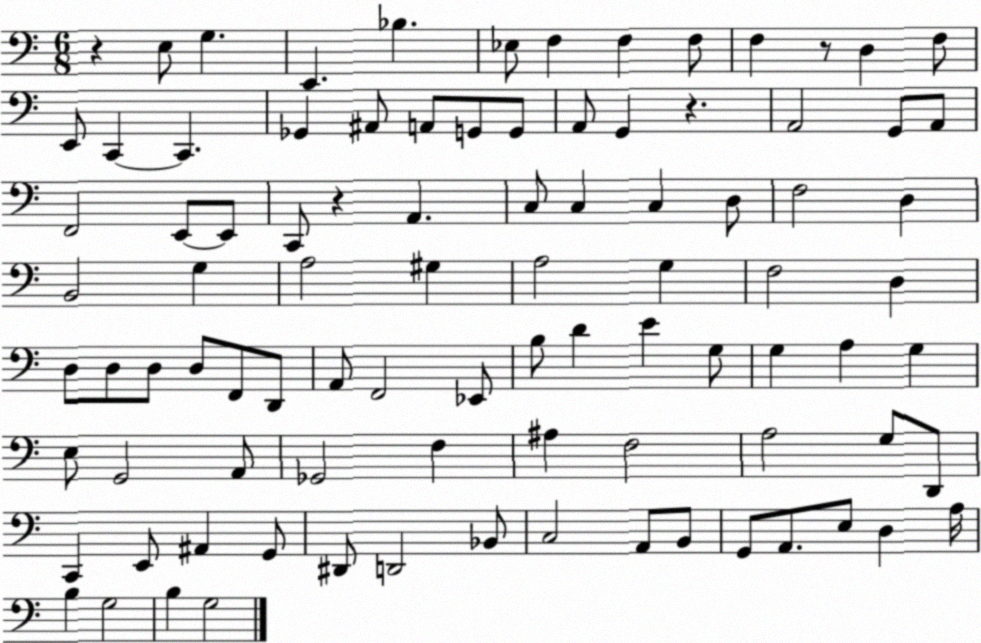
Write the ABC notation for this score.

X:1
T:
M:6/8
L:1/8
K:C clef=bass
z2 E, G,3 | E,,3 _B,3 | _E, F,2 F,2 F, | F,2 z D,2 F, |
E,, C,,2- C,,3 | _G,,2 ^A,, =A,, =G,, =G,, | A,, G,,2 z3 | A,,4 G,, A,, |
F,,4 E,,- E,, | C,, z2 A,,3 | C, C,2 C,2 D, | F,4 D,2 |
B,,4 G,2 | A,4 ^G,2 | A,4 G,2 | F,4 D,2 |
D, D, D, D, F,, D,, | A,, F,,4 _E,, | B, D2 E2 G, | G,2 A,2 G,2 |
E, G,,4 A,, | _G,,4 F,2 | ^A,2 F,4 | A,4 G, D,, |
C,,2 E,, ^A,,2 G,, | ^D,, =D,,4 _B,, | C,4 A,, B,, | G,, A,,3/2 E, D,2 A,/2 |
B,2 G,4 | B,2 G,4 |]